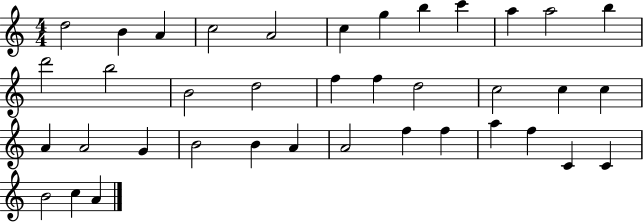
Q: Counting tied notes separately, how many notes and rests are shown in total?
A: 38